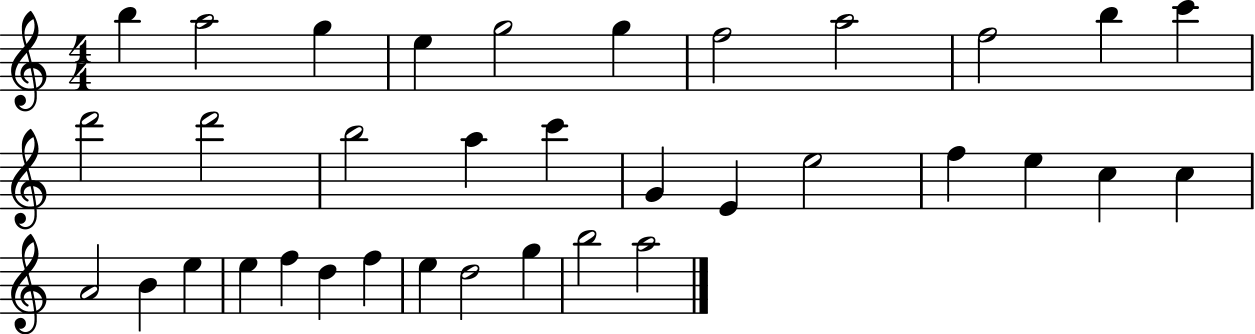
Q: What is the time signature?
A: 4/4